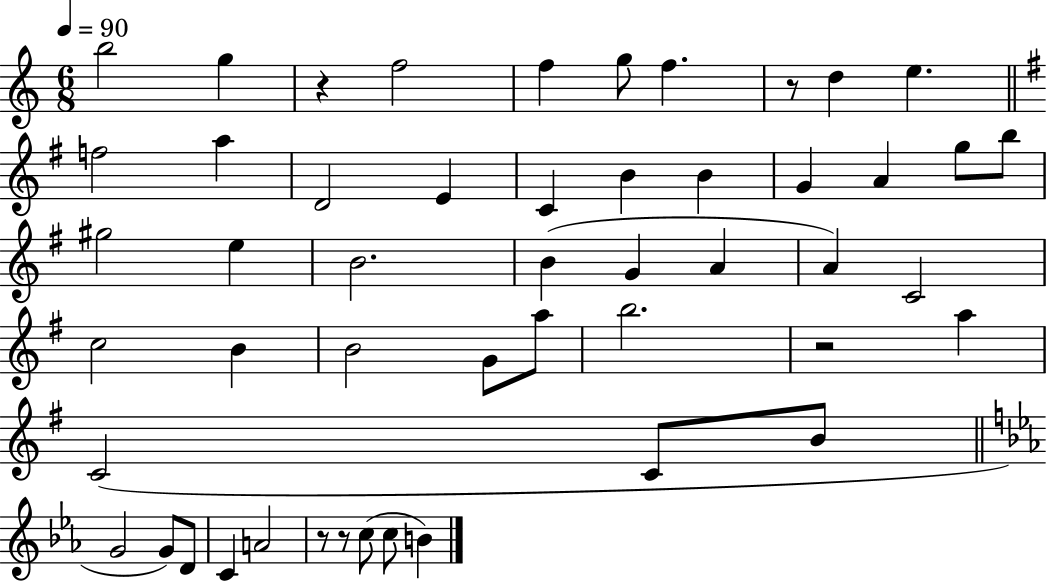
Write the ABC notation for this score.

X:1
T:
M:6/8
L:1/8
Q:1/4=90
K:C
b4 g2 | z2 f4 | f2 g f3 | z d2 e3 ||
K:G
=f4 a2 | D4 E2 | C2 B2 B2 | G2 A2 g b |
^g4 e2 | B6 | (B2 G2 A2 | A2) C4 |
c4 B2 | B4 G a | b6 | z4 a2 |
(C4 C B ||
K:Cm
G4 G) D | C2 =A4 | z z (c c =B2) |]